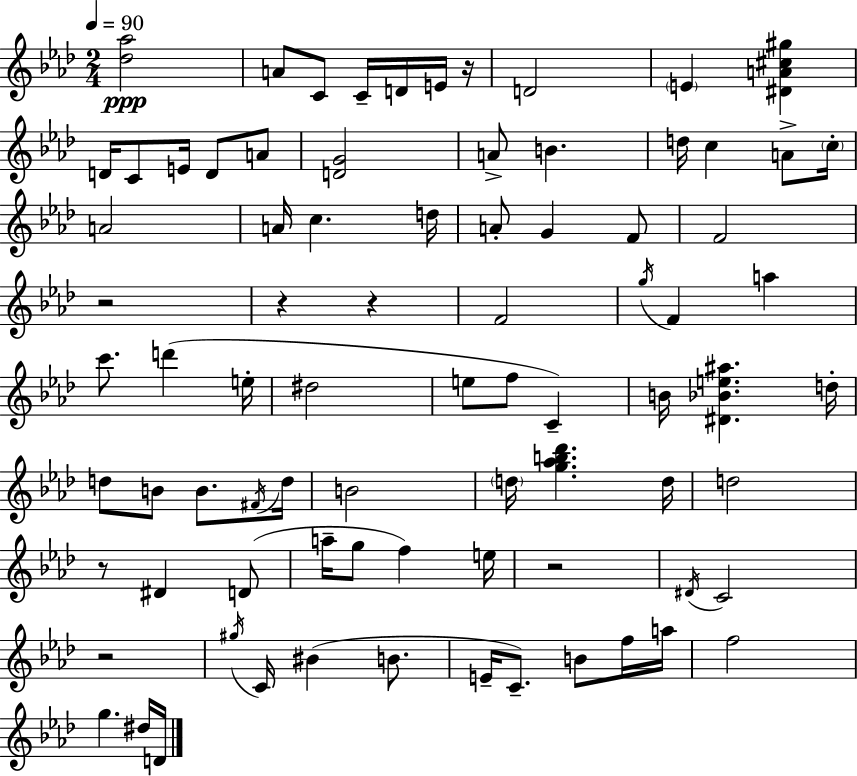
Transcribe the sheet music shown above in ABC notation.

X:1
T:
M:2/4
L:1/8
Q:1/4=90
K:Fm
!ppp![da]4 | =A C !tenuto!C/2 =D/2 =E/2 z/2 | =D4 | =E2 [^D=A^c^g]2 |
=D/2 C =E/2 =D =A | [=DG]4 | !accent!=A =B3 | =d/2 c2 !accent!=A .c/2 |
=A4 | =A/2 c3 =d/2 | .=A G2 F | F4 |
z4 | z2 z2 | F4 | {/g/2} F2 =a2 |
c'3/2 (=d'2 .=e/2 | ^d4 | =e f !tenuto!C2) | =B/2 [^D_B=e^a]3 .=d/2 |
=d =B =B3/2 {/^F/2} =d/2 | =B4 | =d/2 [ga=b_d']3 =d/2 | =d4 |
z ^D2 (=D | !tenuto!=a/2 g f2) =e/2 | z4 | {/^D/2} C4 |
z4 | {/^g/2} C/2 (^B2 =B3/2 | !tenuto!=E/2 !tenuto!C3/2) =B f/2 =a/2 | f4 |
g3 ^d/2 =D/2 |]